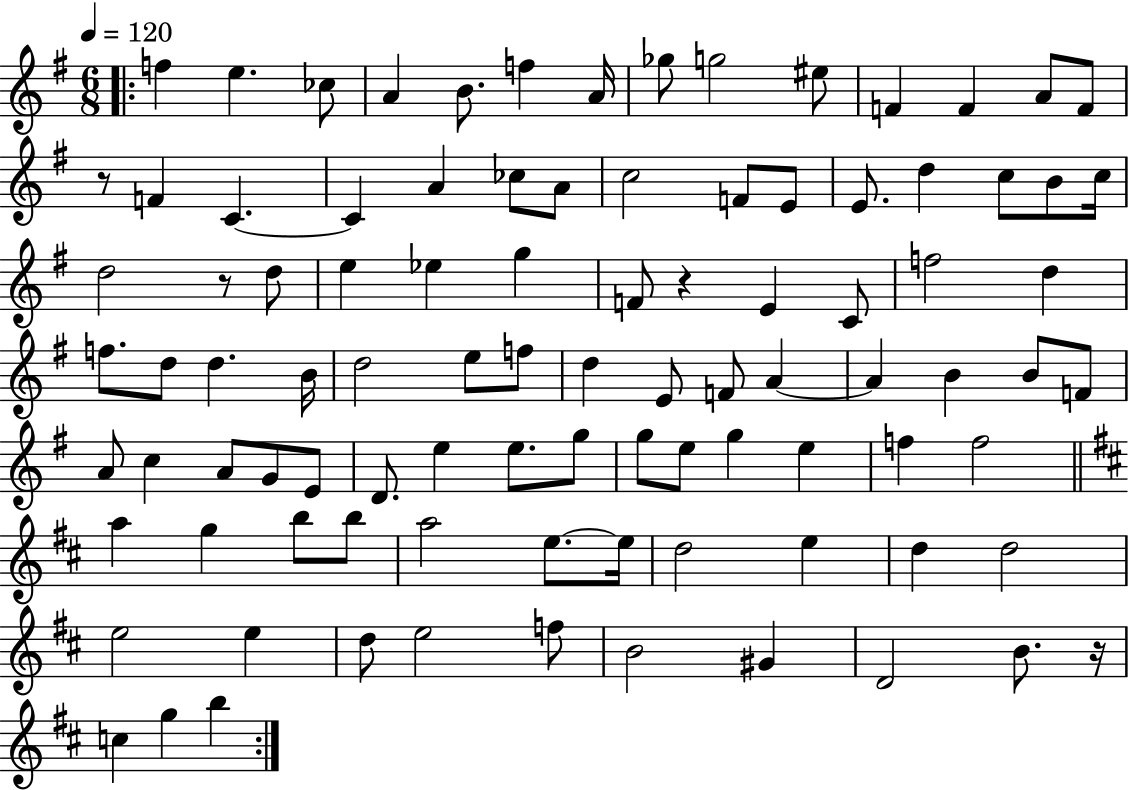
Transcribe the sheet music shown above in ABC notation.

X:1
T:
M:6/8
L:1/8
Q:1/4=120
K:G
|: =f2 e3 _c | A2 B3/2 =f2 A/2 | _g =g4 ^e | =F2 =F2 A =F |
z =F2 C3- | C2 A2 _c A | c4 =F E | E3/2 d2 c B c/2 |
d4 z d | e2 _e2 g2 | =F z2 E2 C | =f4 d2 |
=f3/2 d d3 B/2 | d4 e =f | d2 E =F A2- | A2 B2 B =F |
A c2 A G E | D3/2 e2 e3/2 g | g e g2 e2 | =f2 =f4 ||
K:D
a2 g2 b b | a4 e3/2- e/2 | d4 e2 | d2 d4 |
e4 e2 | d e4 =f | B4 ^G2 | D4 B3/2 z/2 |
=c2 g2 b2 :|